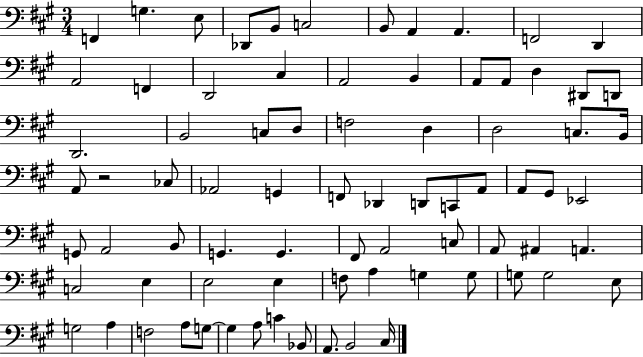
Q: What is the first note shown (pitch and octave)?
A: F2